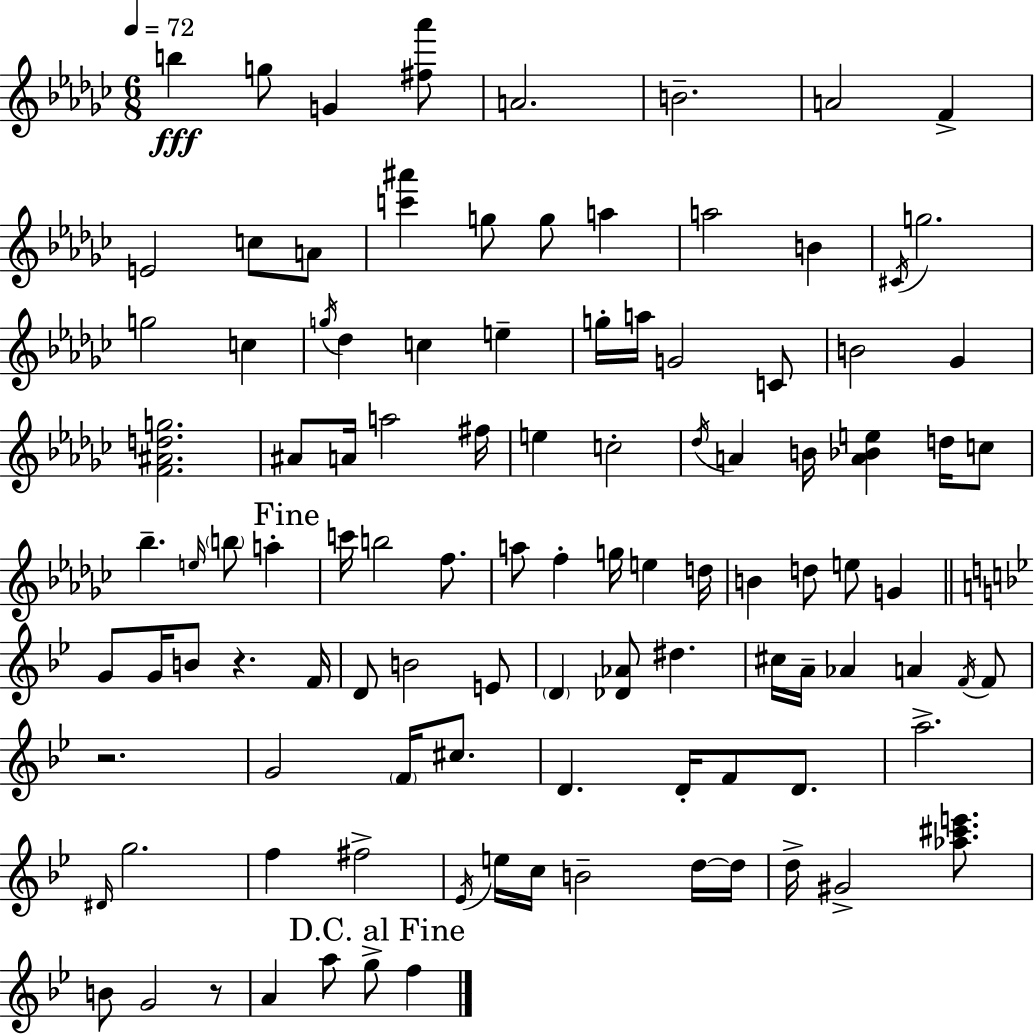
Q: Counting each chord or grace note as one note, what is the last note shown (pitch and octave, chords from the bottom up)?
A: F5